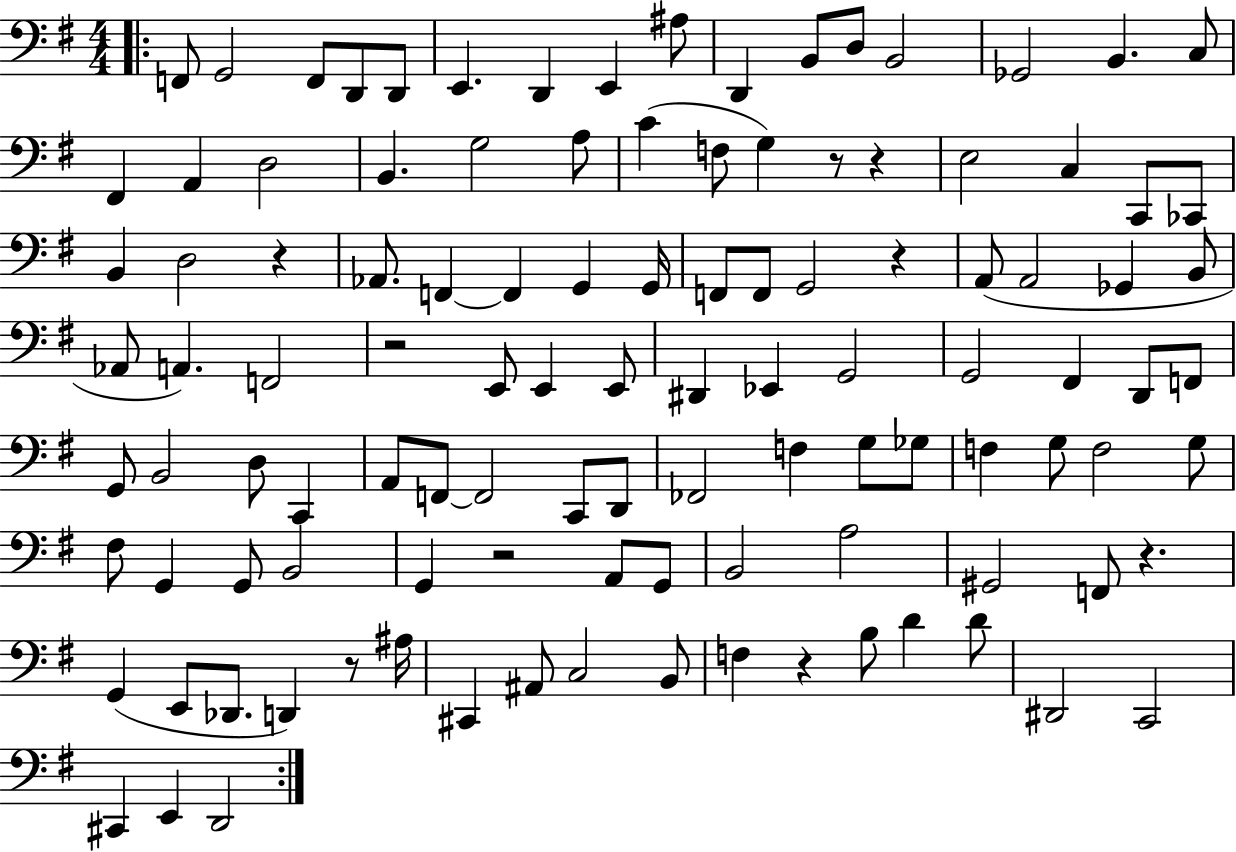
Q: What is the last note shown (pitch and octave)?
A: D2